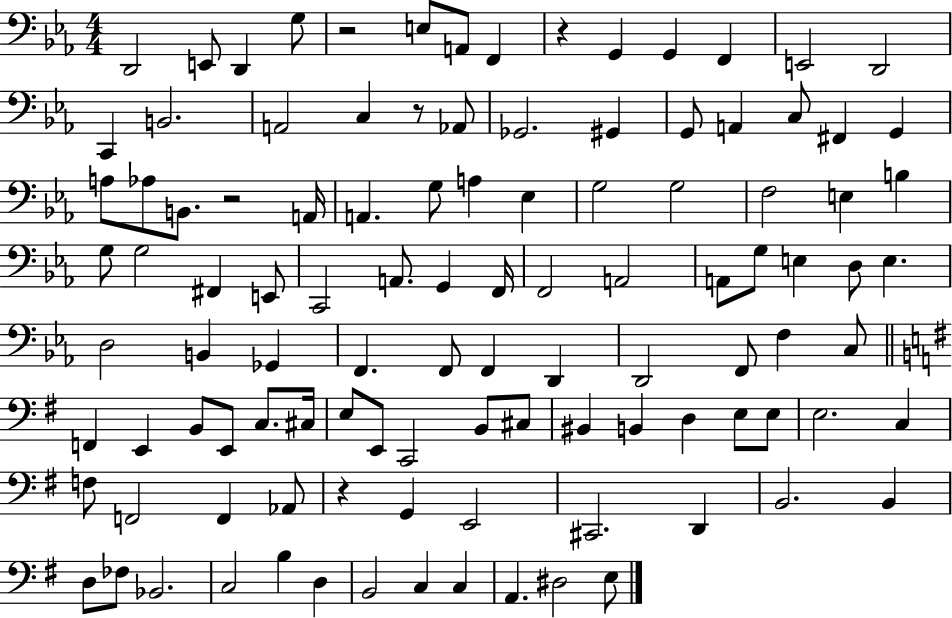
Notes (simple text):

D2/h E2/e D2/q G3/e R/h E3/e A2/e F2/q R/q G2/q G2/q F2/q E2/h D2/h C2/q B2/h. A2/h C3/q R/e Ab2/e Gb2/h. G#2/q G2/e A2/q C3/e F#2/q G2/q A3/e Ab3/e B2/e. R/h A2/s A2/q. G3/e A3/q Eb3/q G3/h G3/h F3/h E3/q B3/q G3/e G3/h F#2/q E2/e C2/h A2/e. G2/q F2/s F2/h A2/h A2/e G3/e E3/q D3/e E3/q. D3/h B2/q Gb2/q F2/q. F2/e F2/q D2/q D2/h F2/e F3/q C3/e F2/q E2/q B2/e E2/e C3/e. C#3/s E3/e E2/e C2/h B2/e C#3/e B#2/q B2/q D3/q E3/e E3/e E3/h. C3/q F3/e F2/h F2/q Ab2/e R/q G2/q E2/h C#2/h. D2/q B2/h. B2/q D3/e Fb3/e Bb2/h. C3/h B3/q D3/q B2/h C3/q C3/q A2/q. D#3/h E3/e